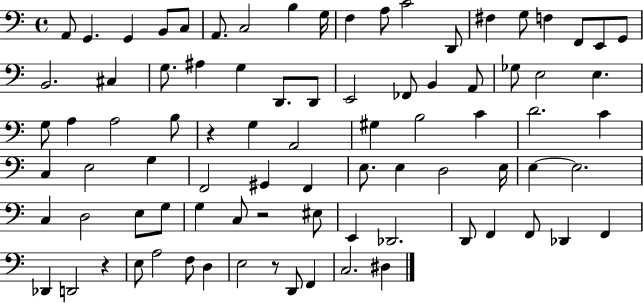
A2/e G2/q. G2/q B2/e C3/e A2/e. C3/h B3/q G3/s F3/q A3/e C4/h D2/e F#3/q G3/e F3/q F2/e E2/e G2/e B2/h. C#3/q G3/e. A#3/q G3/q D2/e. D2/e E2/h Fb2/e B2/q A2/e Gb3/e E3/h E3/q. G3/e A3/q A3/h B3/e R/q G3/q A2/h G#3/q B3/h C4/q D4/h. C4/q C3/q E3/h G3/q F2/h G#2/q F2/q E3/e. E3/q D3/h E3/s E3/q E3/h. C3/q D3/h E3/e G3/e G3/q C3/e R/h E#3/e E2/q Db2/h. D2/e F2/q F2/e Db2/q F2/q Db2/q D2/h R/q E3/e A3/h F3/e D3/q E3/h R/e D2/e F2/q C3/h. D#3/q